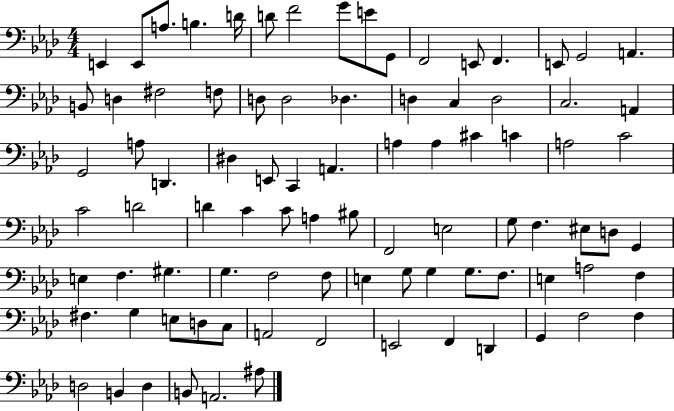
{
  \clef bass
  \numericTimeSignature
  \time 4/4
  \key aes \major
  e,4 e,8 a8. b4. d'16 | d'8 f'2 g'8 e'8 g,8 | f,2 e,8 f,4. | e,8 g,2 a,4. | \break b,8 d4 fis2 f8 | d8 d2 des4. | d4 c4 d2 | c2. a,4 | \break g,2 a8 d,4. | dis4 e,8 c,4 a,4. | a4 a4 cis'4 c'4 | a2 c'2 | \break c'2 d'2 | d'4 c'4 c'8 a4 bis8 | f,2 e2 | g8 f4. eis8 d8 g,4 | \break e4 f4. gis4. | g4. f2 f8 | e4 g8 g4 g8. f8. | e4 a2 f4 | \break fis4. g4 e8 d8 c8 | a,2 f,2 | e,2 f,4 d,4 | g,4 f2 f4 | \break d2 b,4 d4 | b,8 a,2. ais8 | \bar "|."
}